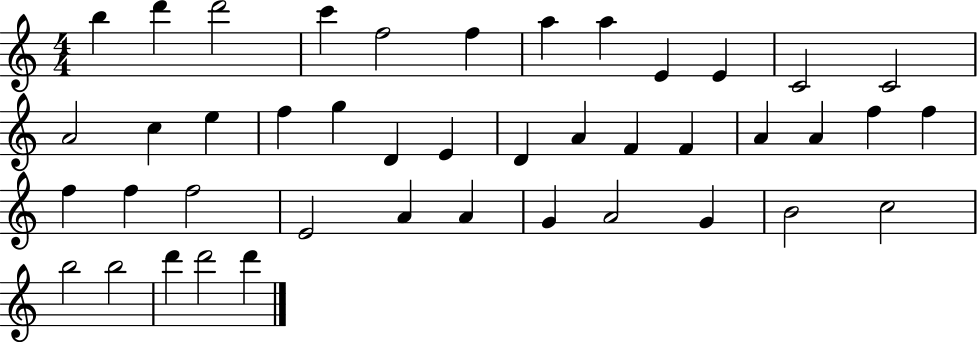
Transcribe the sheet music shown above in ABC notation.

X:1
T:
M:4/4
L:1/8
K:C
b2 d'2 d'4 | c'2 f4 f2 | a2 a2 E2 E2 | C4 C4 |
A4 c2 e2 | f2 g2 D2 E2 | D2 A2 F2 F2 | A2 A2 f2 f2 |
f2 f2 f4 | E4 A2 A2 | G2 A4 G2 | B4 c4 |
b4 b4 | d'2 d'4 d'2 |]